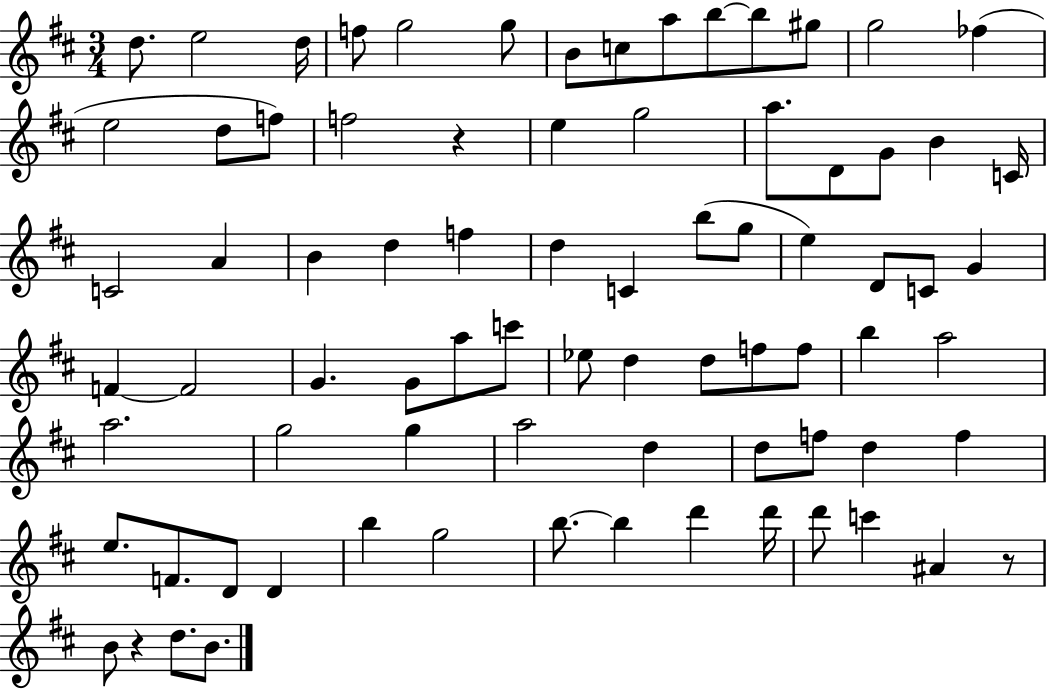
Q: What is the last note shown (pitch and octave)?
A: B4